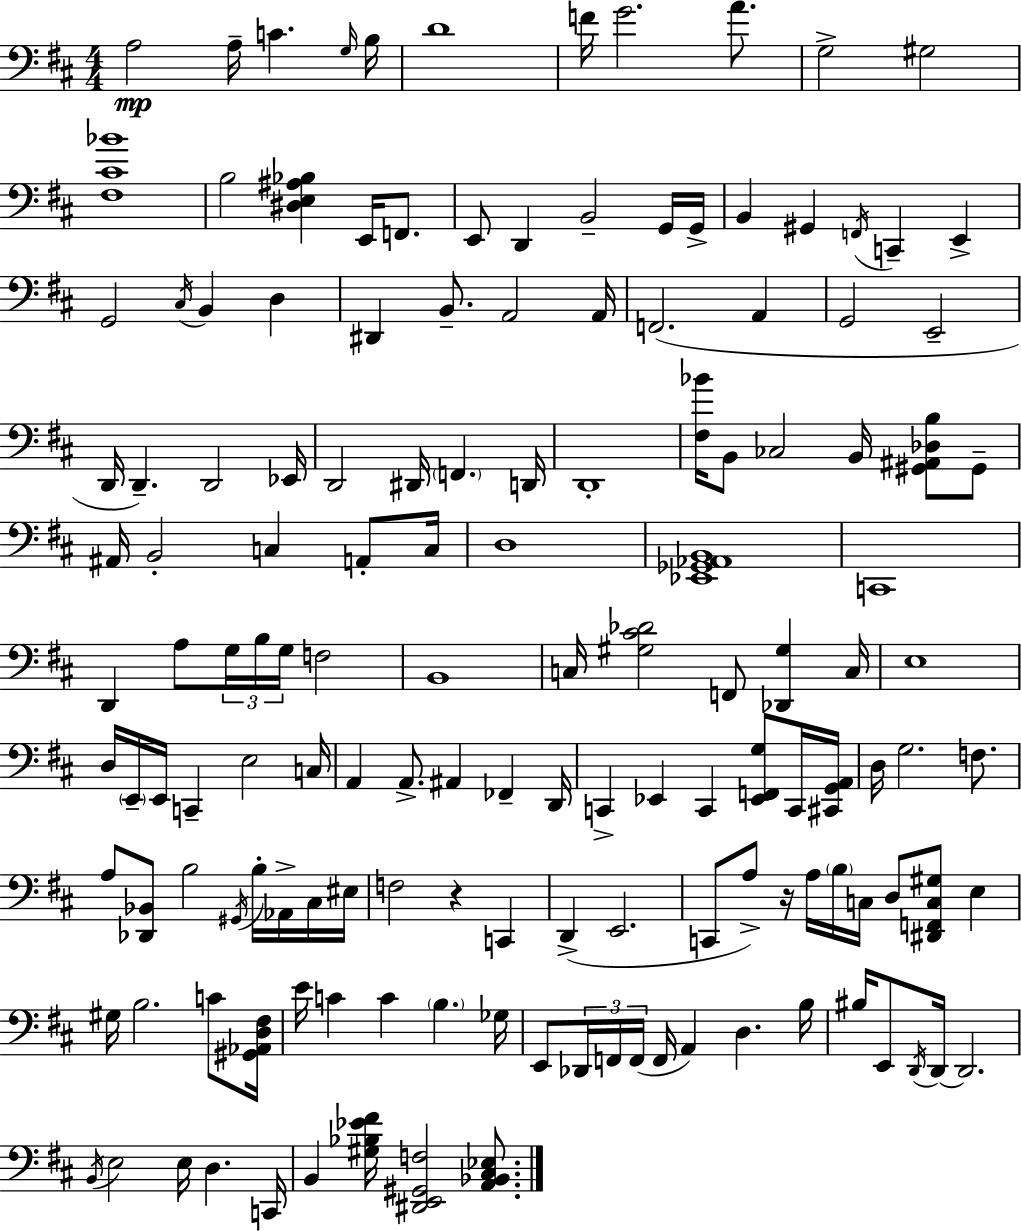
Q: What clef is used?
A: bass